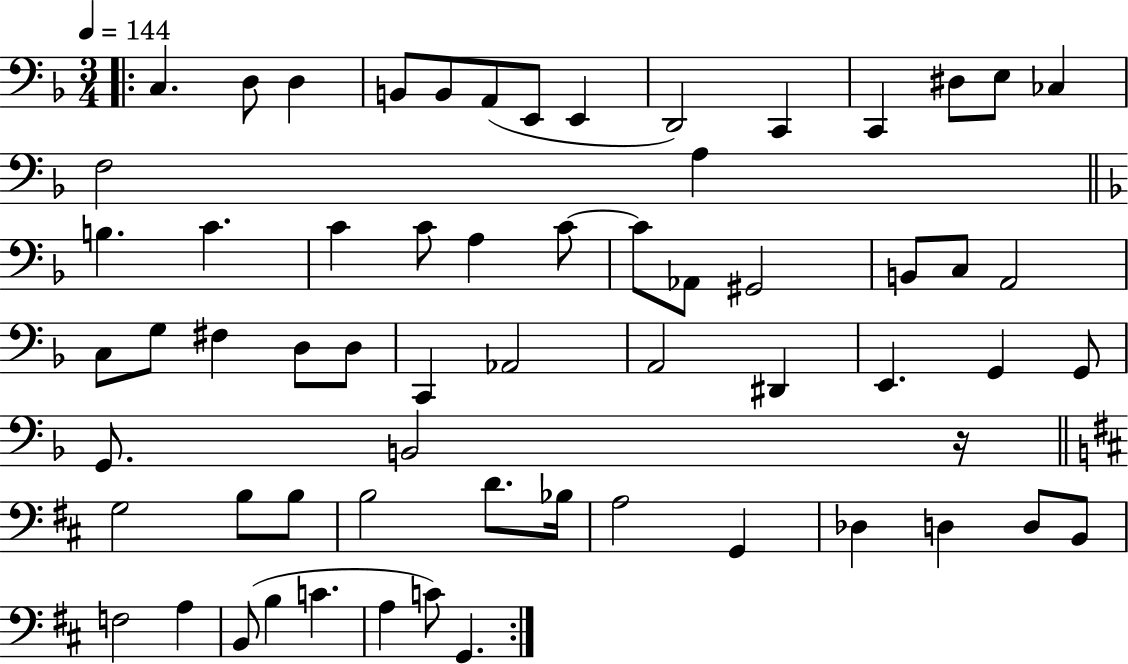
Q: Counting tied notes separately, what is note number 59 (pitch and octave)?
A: C4